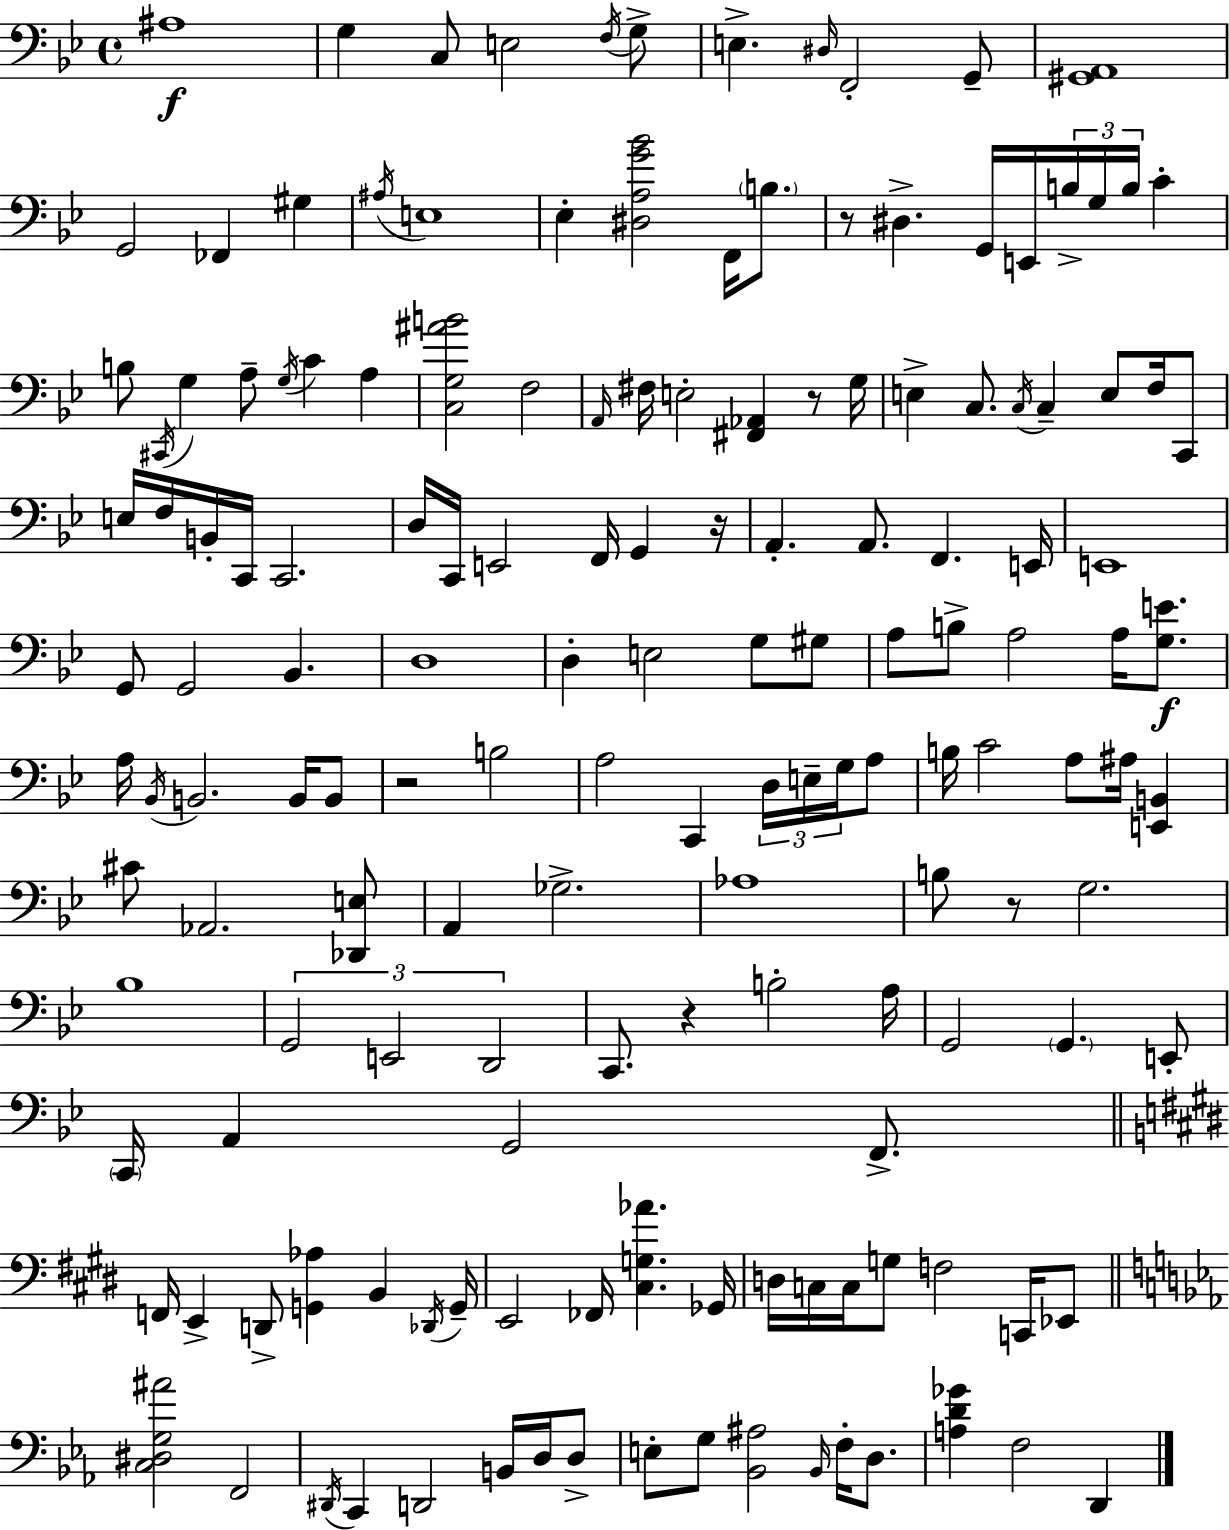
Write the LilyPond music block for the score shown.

{
  \clef bass
  \time 4/4
  \defaultTimeSignature
  \key g \minor
  ais1\f | g4 c8 e2 \acciaccatura { f16 } g8-> | e4.-> \grace { dis16 } f,2-. g,8-- | <gis, a,>1 | \break g,2 fes,4 gis4 | \acciaccatura { ais16 } e1 | ees4-. <dis a g' bes'>2 f,16 \parenthesize b8. | r8 dis4.-> g,16 e,16 \tuplet 3/2 { b16-> g16 b16 } c'4-. | \break b8 \acciaccatura { cis,16 } g4 a8-- \acciaccatura { g16 } c'4 a4 | <c g ais' b'>2 f2 | \grace { a,16 } fis16 e2-. <fis, aes,>4 r8 g16 | e4-> c8. \acciaccatura { c16 } c4-- e8 f16 c,8 | \break e16 f16 b,16-. c,16 c,2. | d16 c,16 e,2 f,16 g,4 r16 | a,4.-. a,8. f,4. e,16 | e,1 | \break g,8 g,2 bes,4. | d1 | d4-. e2 g8 gis8 | a8 b8-> a2 a16 <g e'>8.\f | \break a16 \acciaccatura { bes,16 } b,2. b,16 b,8 | r2 b2 | a2 c,4 \tuplet 3/2 { d16 e16-- g16 } a8 | b16 c'2 a8 ais16 <e, b,>4 | \break cis'8 aes,2. <des, e>8 | a,4 ges2.-> | aes1 | b8 r8 g2. | \break bes1 | \tuplet 3/2 { g,2 e,2 d,2 } | c,8. r4 b2-. a16 | g,2 \parenthesize g,4. e,8-. | \break \parenthesize c,16 a,4 g,2 f,8.-> | \bar "||" \break \key e \major f,16 e,4-> d,8-> <g, aes>4 b,4 \acciaccatura { des,16 } g,16-- | e,2 fes,16 <cis g aes'>4. ges,16 | d16 c16 c16 g8 f2 c,16 ees,8 | \bar "||" \break \key ees \major <c dis g ais'>2 f,2 | \acciaccatura { dis,16 } c,4 d,2 b,16 d16 d8-> | e8-. g8 <bes, ais>2 \grace { bes,16 } f16-. d8. | <a d' ges'>4 f2 d,4 | \break \bar "|."
}